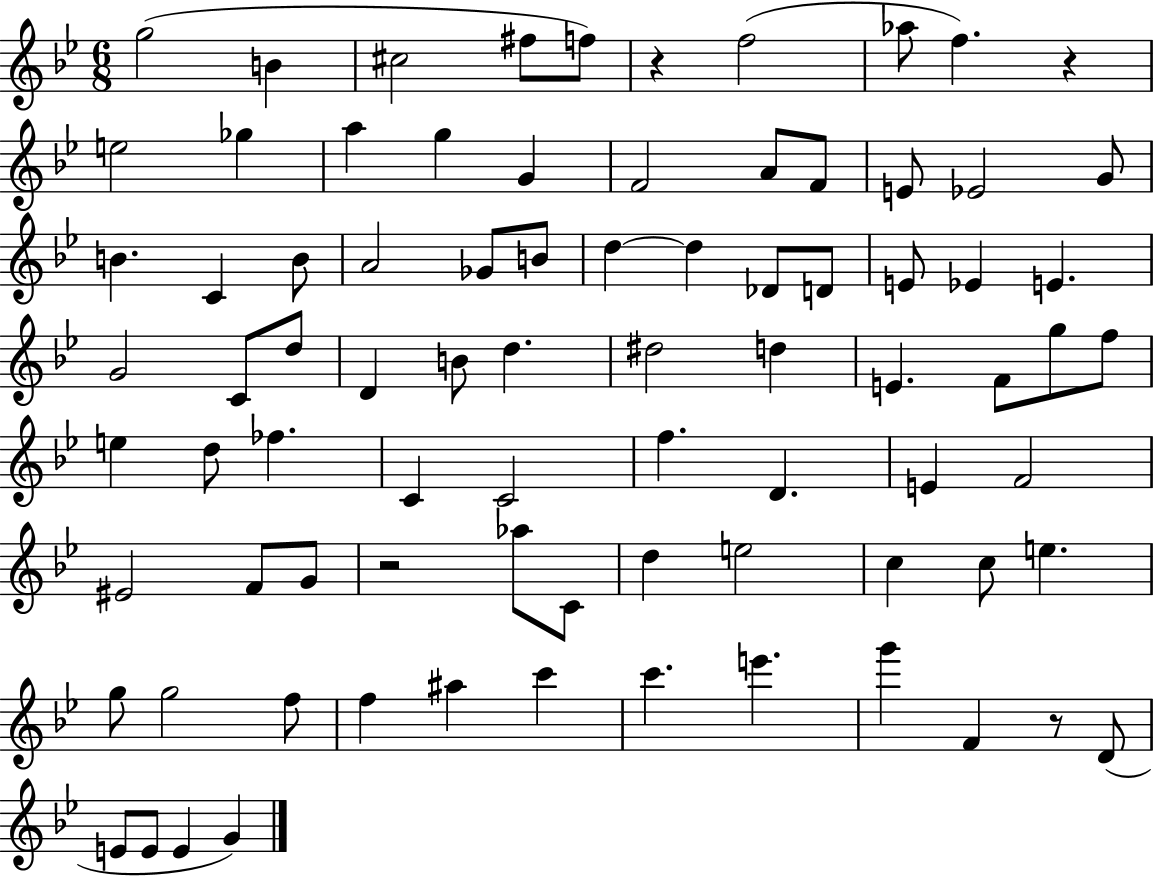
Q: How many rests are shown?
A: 4